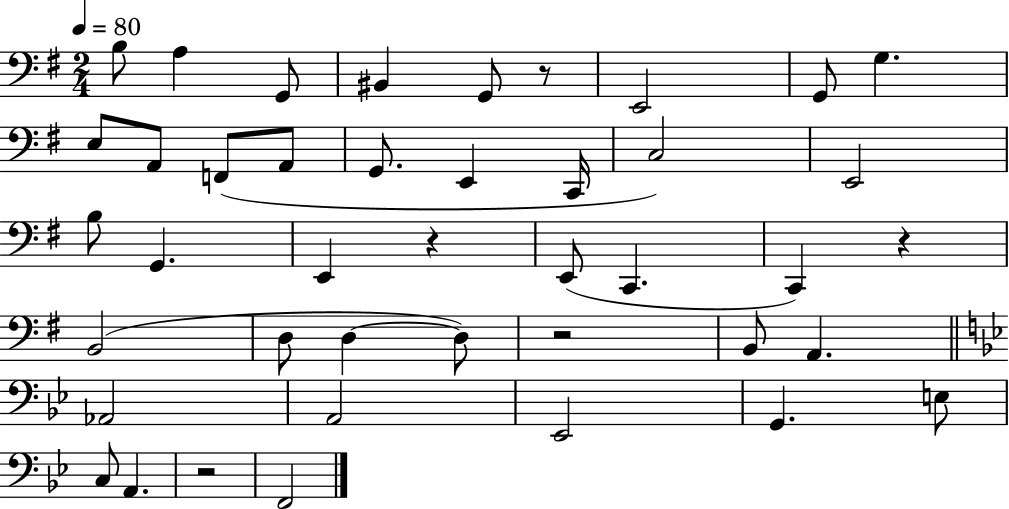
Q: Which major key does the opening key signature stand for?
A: G major